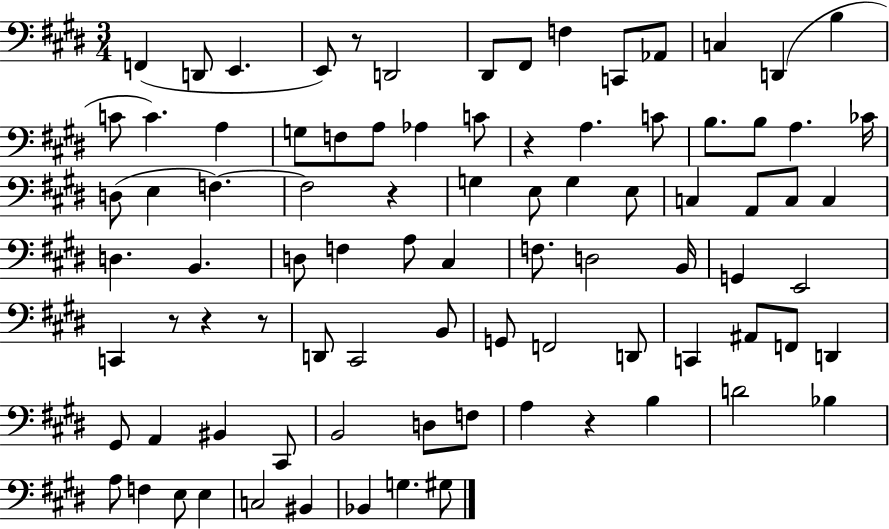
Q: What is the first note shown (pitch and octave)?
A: F2